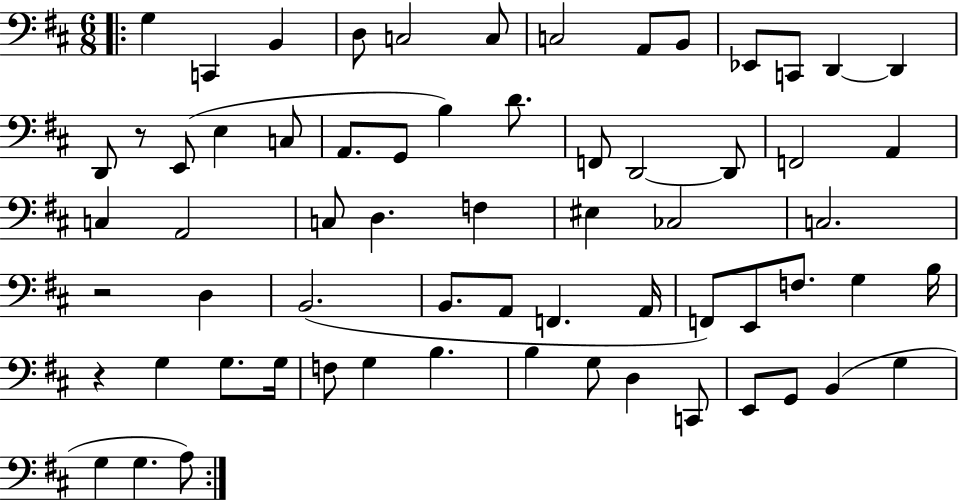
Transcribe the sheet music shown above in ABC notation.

X:1
T:
M:6/8
L:1/8
K:D clef=bass
|: G,2 =C,,2 B,,2 | D, =C,4 =C, | =C,4 A,, B,, | _E,, =C,, D,,2- D,,2 |
D,, z (E,, E,2 =C, | A,,3/2 G,, B,2) D3/2 | =F,, D,,4- D,, | =F,,4 A,,2 |
=C,2 A,,4 | =C, D,3 =F,2 | ^E,2 _C,4 | =C,6 |
z4 D,2 | (B,,6 | B,,3/2 A,, =F,,3 A,,/2 | =F,,) E,, =F,3/2 G,2 B,/2 |
z2 G,2 G,3/2 G,/2 | =F, G,2 B,3 | B,2 G, D,2 =C,, | E,, G,, (B,,2 G,2 |
G,2 G,3 A,) :|